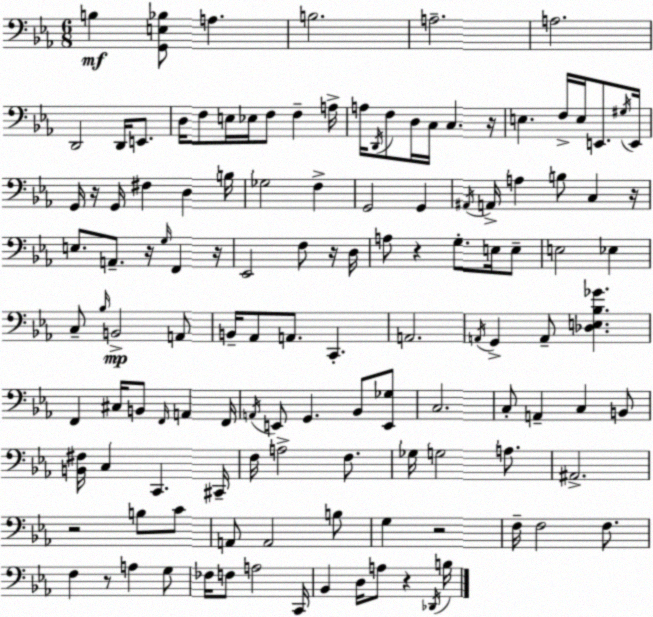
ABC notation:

X:1
T:
M:6/8
L:1/8
K:Eb clef=bass
!mf!=B,2 [G,,=E,_B,] =A,3 | =B,6 | !tenuto!=A,6 | =A,6 |
D,,4 D,,/2 =E,,3/2 | D,/2 F, =E,/2 _E,/2 F, !tenuto!F,2 !accent!=A,/2 | =A,/2 {/D,,/2} F, D,/2 C,/2 C,3 z/2 | =E,3 !accent!F,/2 =E,/2 =E,,3/2 {/^G,/2} =E,,/2 |
G,,/2 z/2 G,,/2 ^F,2 D,2 =B,/2 | _G,4 !accent!F,2 | G,,4 G,,2 | {/^A,,/2} !accent!=A,,/2 =A,2 =B, C,2 z/2 |
=E,3/2 !tenuto!=A,,3/2 z/2 {G,/2} F,,2 z/2 | E,,4 F, z/2 D,/2 | =A, z2 .G,3/2 =E,/2 !tenuto!=E, | =E,4 _E,2 |
!tenuto!C, {B,/2} !mp!!accent!=B,,4 =A,, | !tenuto!=B,,/2 A,, =A,,3/2 .C,,3 | =A,,6 | {/=A,,/2} !accent!G,,2 !tenuto!=A,, [_D,=E,B,_G]3 |
F,,2 ^C,/2 =B,, {F,,/2} =A,,2 F,,/2 | {/=A,,/2} =E,, G,,3 B,, [=E,,_G,] | C,6 | .C, !tenuto!=A,,2 C,2 =B,, |
[=B,,^F,]/2 C,2 C,,3 !tenuto!^C,,/2 | F,/2 !accent!=A,4 F,3/2 | _G,/2 =G,4 =A,3/2 | !accent!^A,,6 |
z4 =B, C | =A,, =A,,4 =B, | G,2 z4 | !tenuto!F,/2 F,4 F,3/2 |
F,2 z =A,2 G, | _F,/2 =F, =A,4 C,,/2 | B,,2 D,/2 =A, z2 {/_D,,/2} =B,/2 |]